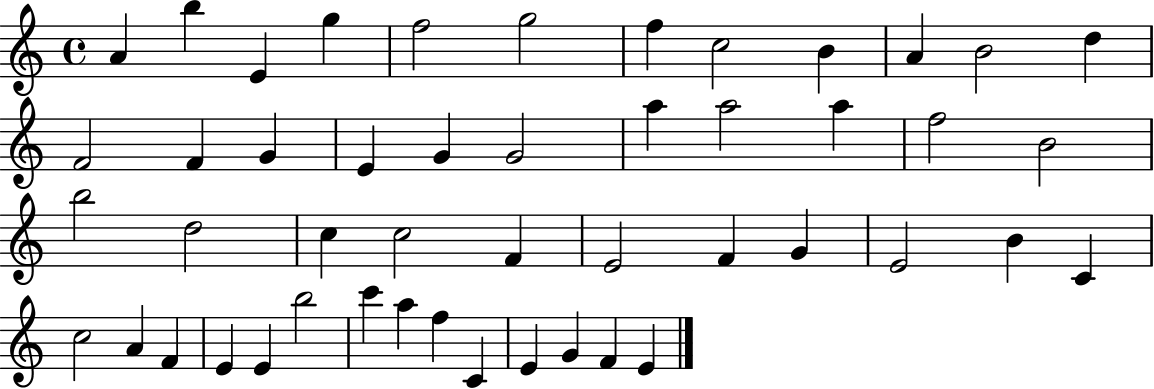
X:1
T:
M:C
L:1/8
K:C
A2 b2 E2 g2 | f4 g4 | f2 c4 B2 | A2 B4 d2 |
F4 F2 G2 | E2 G2 G4 | a2 a4 a2 | f4 B4 |
b4 d4 | c2 c4 F2 | E4 F2 G2 | E4 B2 C2 |
c4 A2 F2 | E2 E2 b4 | c'2 a2 f2 C2 | E2 G2 F2 E2 |]